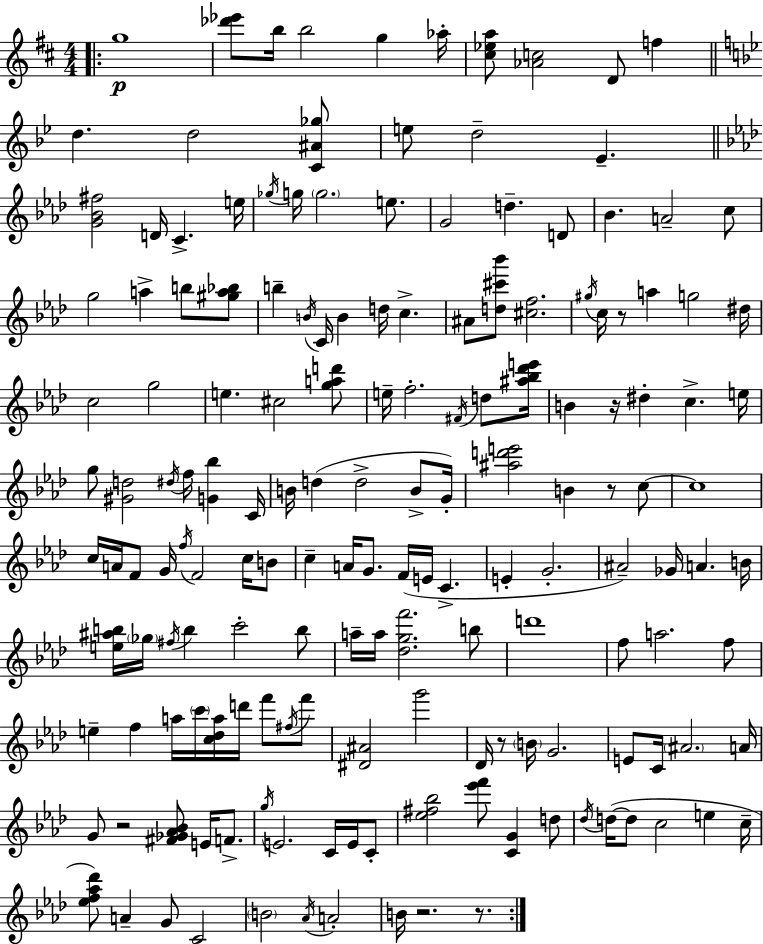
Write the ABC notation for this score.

X:1
T:
M:4/4
L:1/8
K:D
|: !p!g8 | [_d'_e'] b/2 b4 g2 ._a/2 | [c_ea] [_A=c]4 D =f2 ||
K:Bb
d3 d4 [C^A_g] | =e !tenuto!d4 !tenuto!_E3 ||
K:Ab
[GB^f]4 =D/2 !accent!C3 =e/2 | {/_g/2} =g/2 =g6 =e3/2 | G4 !tenuto!=d3 =D | B3 !tenuto!=A4 c |
g4 !accent!=a2 =b [^g=a_b] | !tenuto!=b2 {/=B/2} C/2 =B2 =d/2 !accent!c3 | ^A [=d^c'b'] [^cf]6 | {/^g/2} c/2 z =a2 =g4 ^d/2 |
c4 g4 | =e3 ^c4 [g=a=d'] | !tenuto!=e/2 .f6 {/^F/2} =d [^ab_d'=e']/2 | =B2 z/2 .^d2 !accent!c3 =e/2 |
g [^G=d]4 {/^d/2} f/2 [=Gb]2 C/2 | =B/2 (=d2 !accent!=d4 !accent!=B .G/2) | [^a=d'=e']4 =B2 z c- | c8 |
c/2 =A/2 F G/2 {/f/2} F4 c/2 =B | !tenuto!c2 =A/2 G3/2 (F/2 =E/2 !accent!C3 | .=E2 .G6 | !tenuto!^A4) _G/2 =A3 =B/2 |
[=e^a=b]/2 _g/2 {/^f/2} =b2 .c'4 =b | !tenuto!=a/2 =a/2 [dgf']6 =b | =d'8 | f =a6 f |
!tenuto!=e2 f2 =a/2 c'/2 [cd=a]/2 =d'/2 f' {/^f/2} =f' | [^D^A]4 g'4 | D/2 z =B/2 G6 | =E C/2 ^A6 =A/2 |
G z4 [^F_GAB] =E/2 !accent!=F3/2 | {/g/2} =E6 C/2 =E/2 .C | [e^fb]4 [e'=f'] [CG]2 =d | {/d/2} (=d/2- =d c4 =e2 !tenuto!c/2 |
[efad']) !tenuto!=A2 G C4 | =B4 {/A/2} .=A4 | =B/2 z6 z3/2 :|